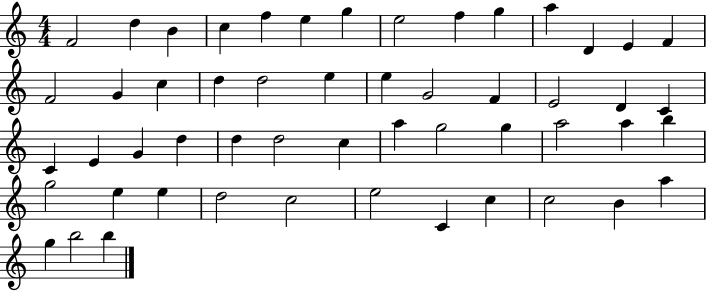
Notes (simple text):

F4/h D5/q B4/q C5/q F5/q E5/q G5/q E5/h F5/q G5/q A5/q D4/q E4/q F4/q F4/h G4/q C5/q D5/q D5/h E5/q E5/q G4/h F4/q E4/h D4/q C4/q C4/q E4/q G4/q D5/q D5/q D5/h C5/q A5/q G5/h G5/q A5/h A5/q B5/q G5/h E5/q E5/q D5/h C5/h E5/h C4/q C5/q C5/h B4/q A5/q G5/q B5/h B5/q